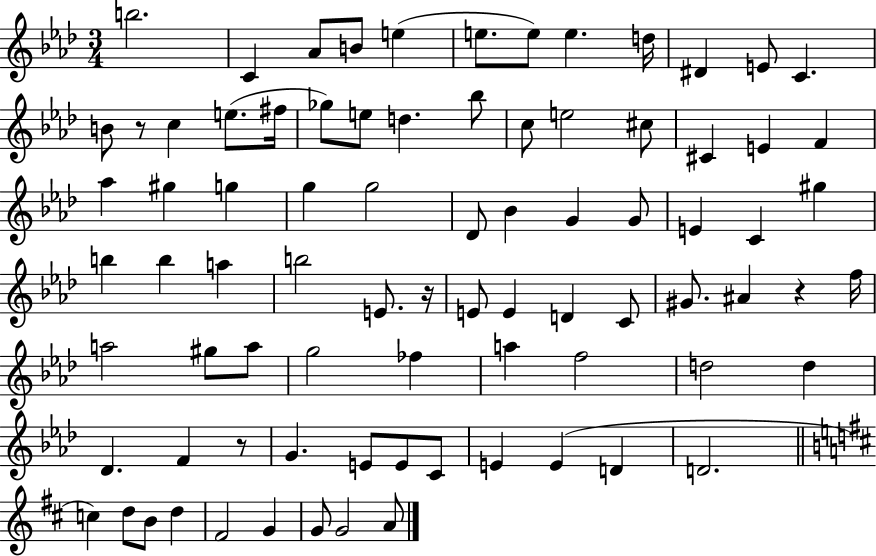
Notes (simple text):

B5/h. C4/q Ab4/e B4/e E5/q E5/e. E5/e E5/q. D5/s D#4/q E4/e C4/q. B4/e R/e C5/q E5/e. F#5/s Gb5/e E5/e D5/q. Bb5/e C5/e E5/h C#5/e C#4/q E4/q F4/q Ab5/q G#5/q G5/q G5/q G5/h Db4/e Bb4/q G4/q G4/e E4/q C4/q G#5/q B5/q B5/q A5/q B5/h E4/e. R/s E4/e E4/q D4/q C4/e G#4/e. A#4/q R/q F5/s A5/h G#5/e A5/e G5/h Fb5/q A5/q F5/h D5/h D5/q Db4/q. F4/q R/e G4/q. E4/e E4/e C4/e E4/q E4/q D4/q D4/h. C5/q D5/e B4/e D5/q F#4/h G4/q G4/e G4/h A4/e